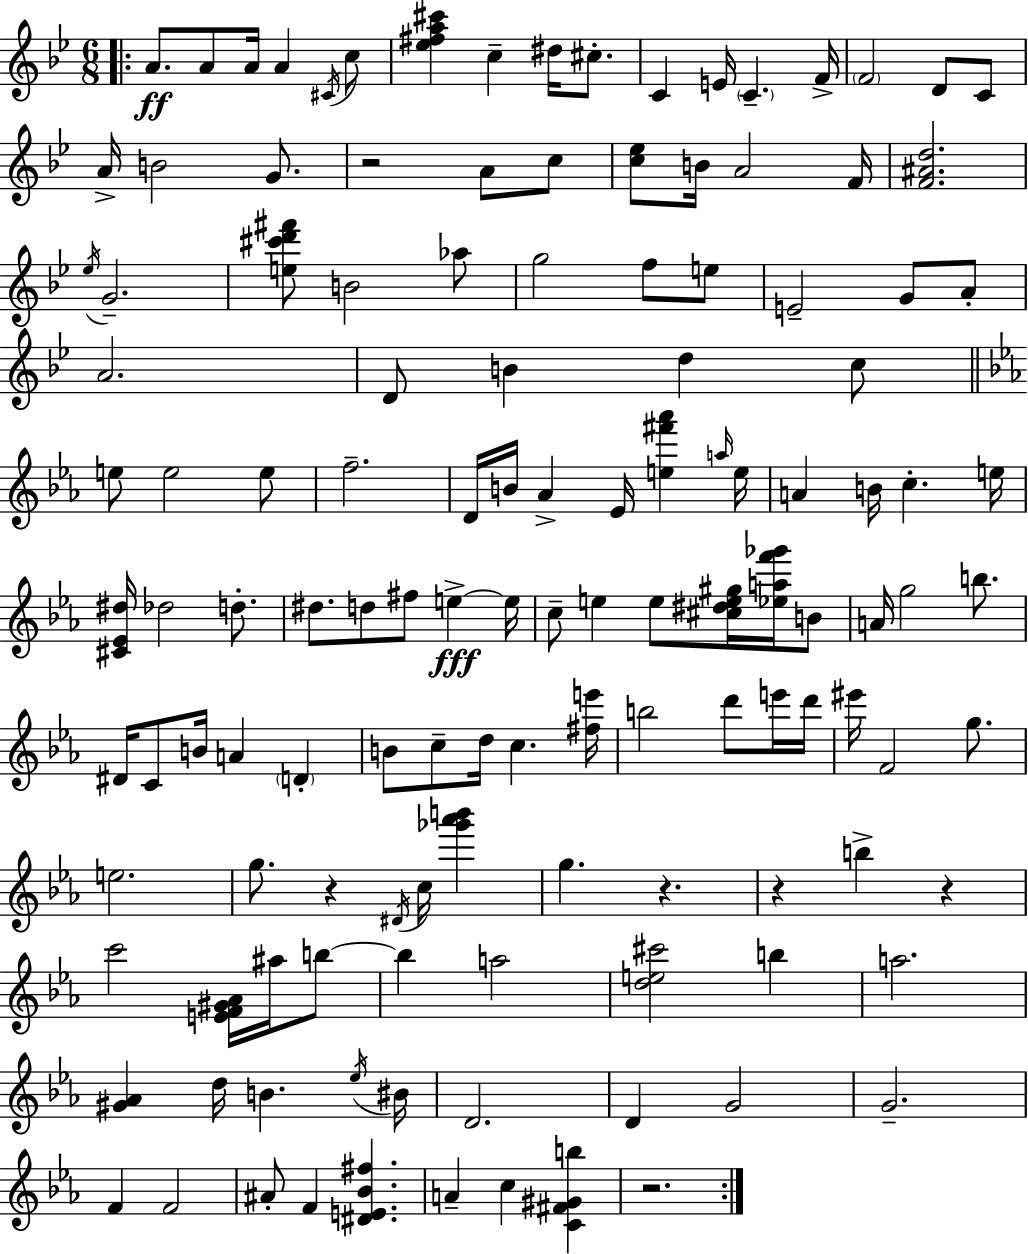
{
  \clef treble
  \numericTimeSignature
  \time 6/8
  \key bes \major
  \repeat volta 2 { \bar ".|:" a'8.\ff a'8 a'16 a'4 \acciaccatura { cis'16 } c''8 | <ees'' fis'' a'' cis'''>4 c''4-- dis''16 cis''8.-. | c'4 e'16 \parenthesize c'4.-- f'16-> | \parenthesize f'2 d'8 c'8 | \break a'16-> b'2 g'8. | r2 a'8 c''8 | <c'' ees''>8 b'16 a'2 f'16 | <f' ais' d''>2. | \break \acciaccatura { ees''16 } g'2.-- | <e'' cis''' d''' fis'''>8 b'2 aes''8 | g''2 f''8 e''8 | e'2-- g'8 a'8-. | \break a'2. | d'8 b'4 d''4 c''8 | \bar "||" \break \key c \minor e''8 e''2 e''8 | f''2.-- | d'16 b'16 aes'4-> ees'16 <e'' fis''' aes'''>4 \grace { a''16 } e''16 | a'4 b'16 c''4.-. e''16 | \break <cis' ees' dis''>16 des''2 d''8.-. | dis''8. d''8 fis''8 e''4->~\fff e''16 | c''8-- e''4 e''8 <cis'' dis'' e'' gis''>16 <ees'' a'' f''' ges'''>16 b'8 | a'16 g''2 b''8. | \break dis'16 c'8 b'16 a'4 \parenthesize d'4-. | b'8 c''8-- d''16 c''4. <fis'' e'''>16 | b''2 d'''8 e'''16 d'''16 | eis'''16 f'2 g''8. | \break e''2. | g''8. r4 \acciaccatura { dis'16 } c''16 <ges''' aes''' b'''>4 | g''4. r4. | r4 b''4-> r4 | \break c'''2 <e' f' gis' aes'>16 ais''16 b''8~ | b''4 a''2 | <d'' e'' cis'''>2 b''4 | a''2. | \break <gis' aes'>4 d''16 b'4. \acciaccatura { ees''16 } bis'16 | d'2. | d'4 g'2 | g'2.-- | \break f'4 f'2 | ais'8-. f'4 <dis' e' bes' fis''>4. | a'4-- c''4 <c' fis' gis' b''>4 | r2. | \break }
}